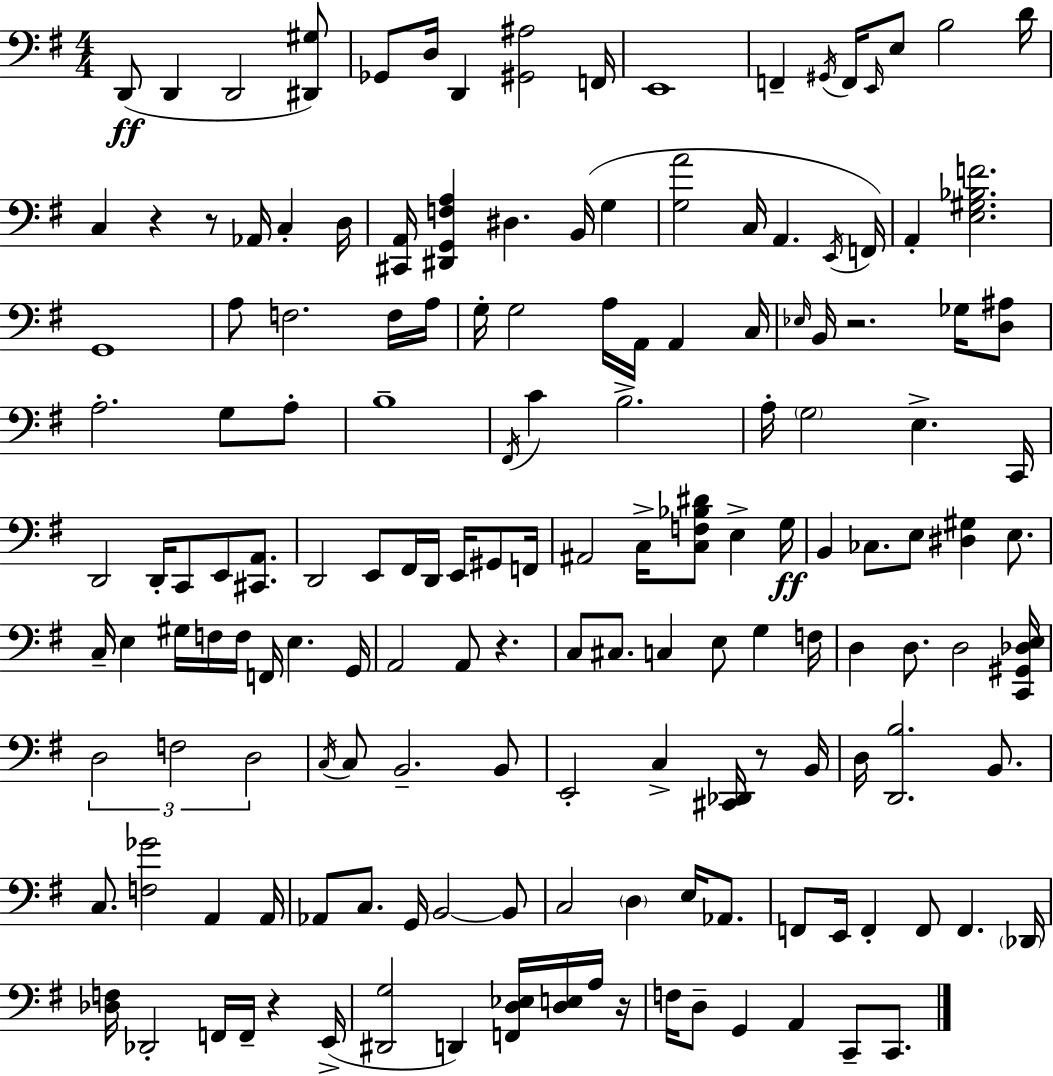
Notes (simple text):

D2/e D2/q D2/h [D#2,G#3]/e Gb2/e D3/s D2/q [G#2,A#3]/h F2/s E2/w F2/q {G#2/s} F2/s {E2/s} E3/e B3/h D4/s C3/q R/q R/e Ab2/s C3/q D3/s [C#2,A2]/s [D#2,G2,F3,A3]/q D#3/q. B2/s G3/q [G3,A4]/h C3/s A2/q. {E2/s} F2/s A2/q [E3,G#3,Bb3,F4]/h. G2/w A3/e F3/h. F3/s A3/s G3/s G3/h A3/s A2/s A2/q C3/s {Eb3/s} B2/s R/h. Gb3/s [D3,A#3]/e A3/h. G3/e A3/e B3/w {F#2/s} C4/q B3/h. A3/s G3/h E3/q. C2/s D2/h D2/s C2/e E2/e [C#2,A2]/e. D2/h E2/e F#2/s D2/s E2/s G#2/e F2/s A#2/h C3/s [C3,F3,Bb3,D#4]/e E3/q G3/s B2/q Cb3/e. E3/e [D#3,G#3]/q E3/e. C3/s E3/q G#3/s F3/s F3/s F2/s E3/q. G2/s A2/h A2/e R/q. C3/e C#3/e. C3/q E3/e G3/q F3/s D3/q D3/e. D3/h [C2,G#2,Db3,E3]/s 3(D3/h F3/h D3/h) {C3/s} C3/e B2/h. B2/e E2/h C3/q [C#2,Db2]/s R/e B2/s D3/s [D2,B3]/h. B2/e. C3/e. [F3,Gb4]/h A2/q A2/s Ab2/e C3/e. G2/s B2/h B2/e C3/h D3/q E3/s Ab2/e. F2/e E2/s F2/q F2/e F2/q. Db2/s [Db3,F3]/s Db2/h F2/s F2/s R/q E2/s [D#2,G3]/h D2/q [F2,D3,Eb3]/s [D3,E3]/s A3/s R/s F3/s D3/e G2/q A2/q C2/e C2/e.